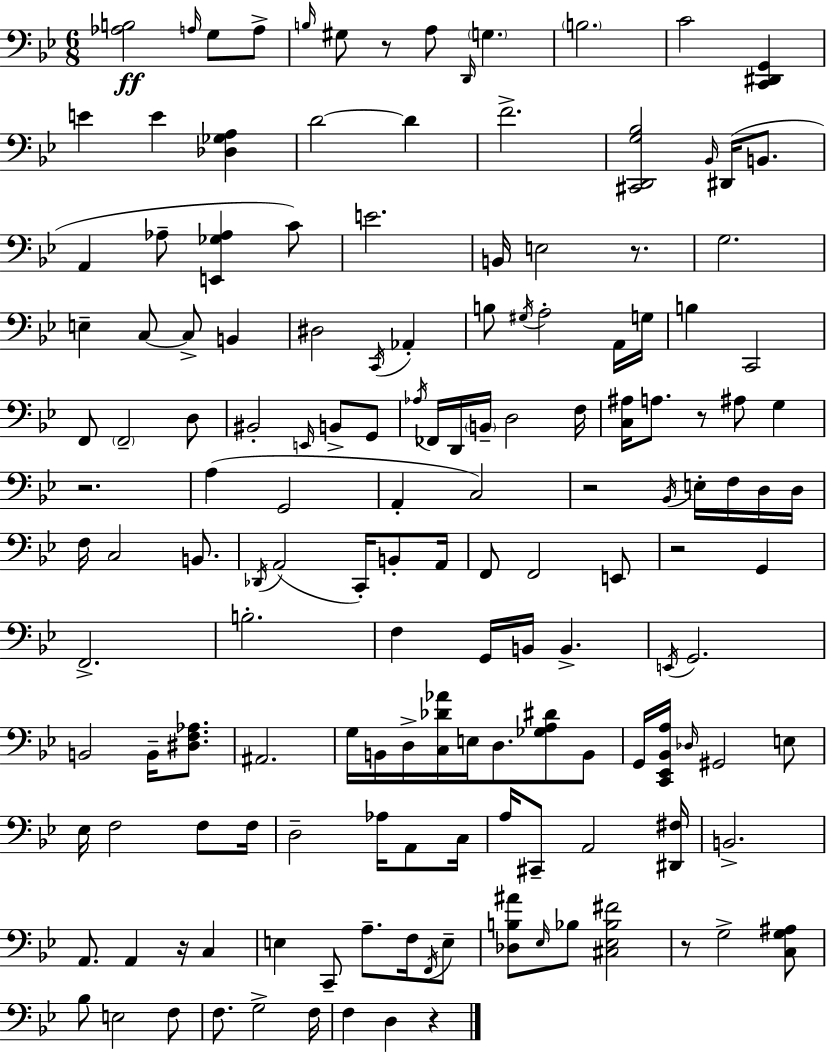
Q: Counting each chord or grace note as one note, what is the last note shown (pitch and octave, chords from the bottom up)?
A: D3